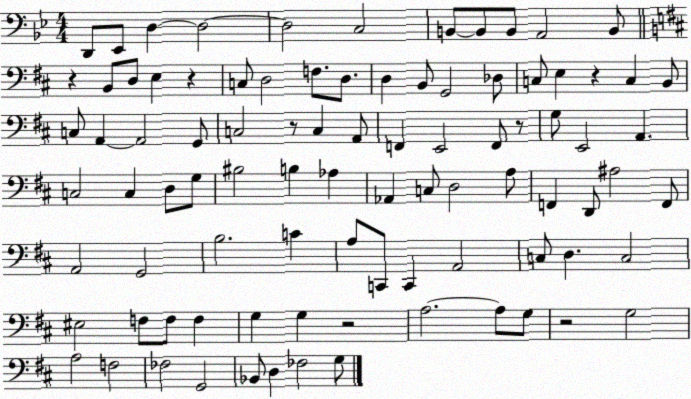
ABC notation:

X:1
T:
M:4/4
L:1/8
K:Bb clef=bass
D,, E,, D,2- D,4- | D,4 C,4 | =B,,- =B,, =B,, A,,4 =B,, ||
K:D clef=bass
z2 B,, D, E,2 z2 | =C, D,4 =F,3/2 D,3/2 | D,2 B,, G,,4 _D, | =C, E,2 z2 =C,2 B,, |
=C, A,,2- A,,4 G,, | =C,4 z =C,2 A,, | =F,,2 E,,4 =F,, z | G, E,,4 A,,3 |
=C,4 =C,2 D, G, | ^B,4 =B,2 _A,2 | _A,,2 =C, D,4 =A, | =F,,2 D,, ^A,4 =F,, |
A,,4 G,,4 | B,6 =C2 | A, =C,, =C,,2 A,,4 | =C, D,3 =C,4 |
^E,4 =F, =F, =F,2 | G,2 G,2 z4 | A,6- A, G, | z4 G,4 |
A,4 =F,4 | _F,4 G,,4 | _B,, D,2 _F,4 G, |]